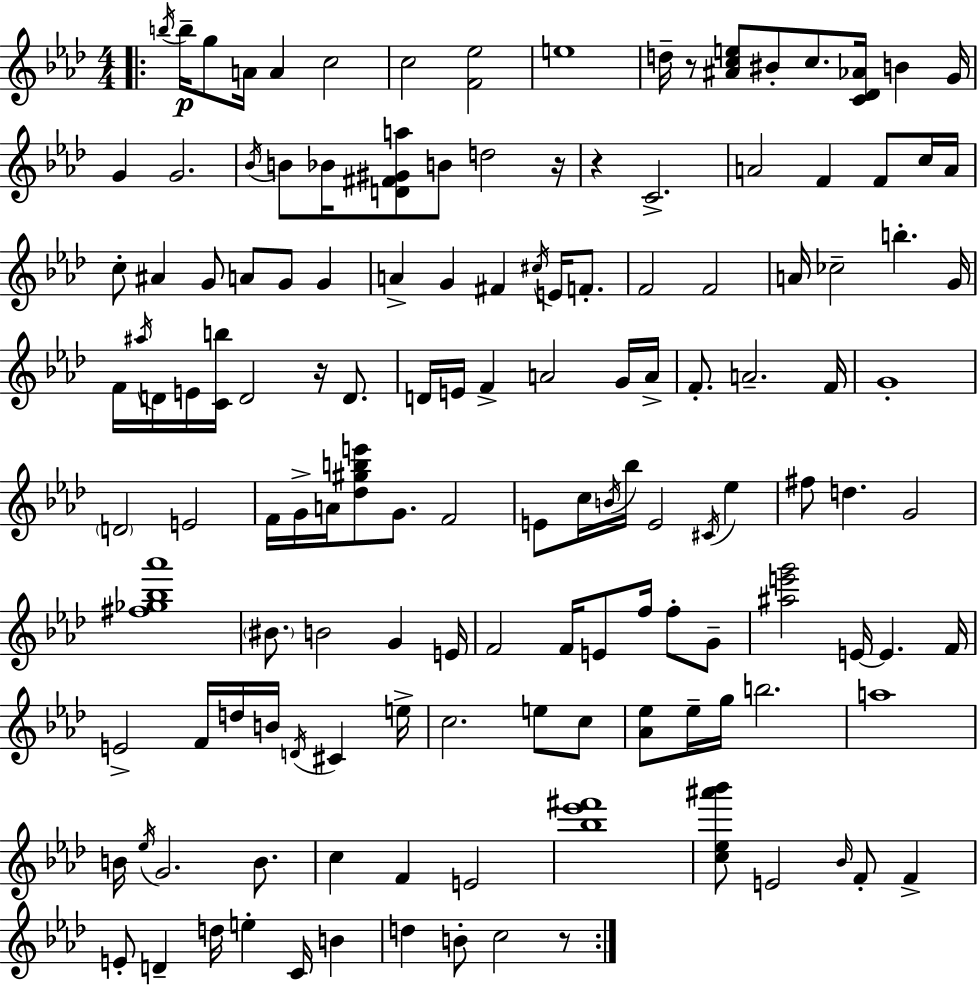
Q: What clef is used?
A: treble